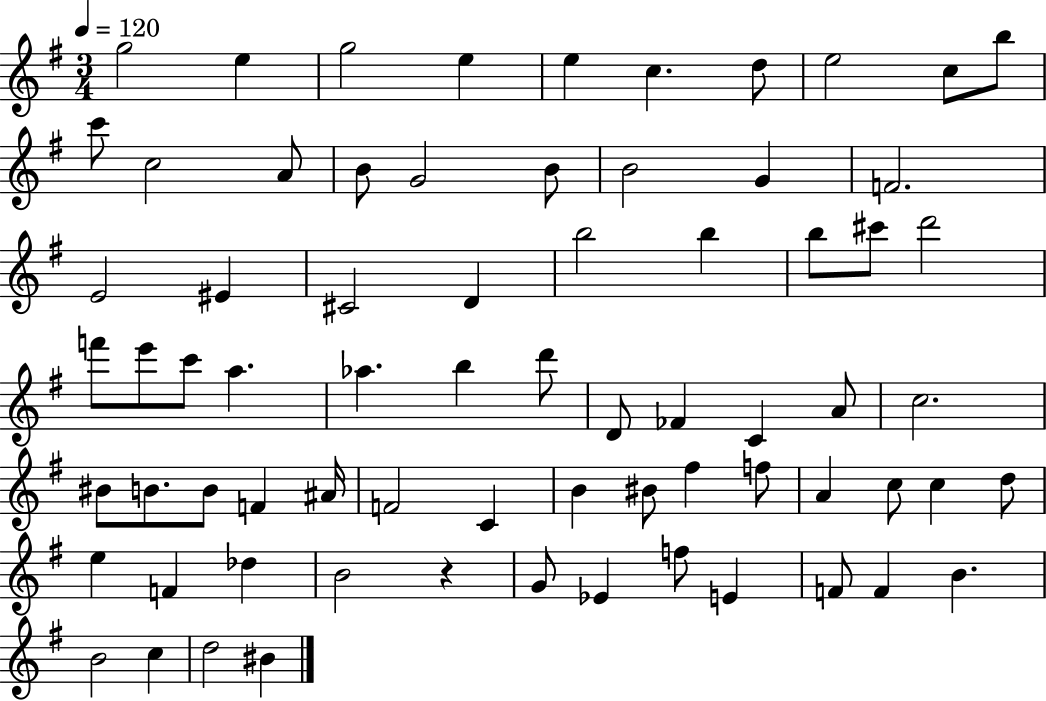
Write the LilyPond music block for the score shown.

{
  \clef treble
  \numericTimeSignature
  \time 3/4
  \key g \major
  \tempo 4 = 120
  g''2 e''4 | g''2 e''4 | e''4 c''4. d''8 | e''2 c''8 b''8 | \break c'''8 c''2 a'8 | b'8 g'2 b'8 | b'2 g'4 | f'2. | \break e'2 eis'4 | cis'2 d'4 | b''2 b''4 | b''8 cis'''8 d'''2 | \break f'''8 e'''8 c'''8 a''4. | aes''4. b''4 d'''8 | d'8 fes'4 c'4 a'8 | c''2. | \break bis'8 b'8. b'8 f'4 ais'16 | f'2 c'4 | b'4 bis'8 fis''4 f''8 | a'4 c''8 c''4 d''8 | \break e''4 f'4 des''4 | b'2 r4 | g'8 ees'4 f''8 e'4 | f'8 f'4 b'4. | \break b'2 c''4 | d''2 bis'4 | \bar "|."
}